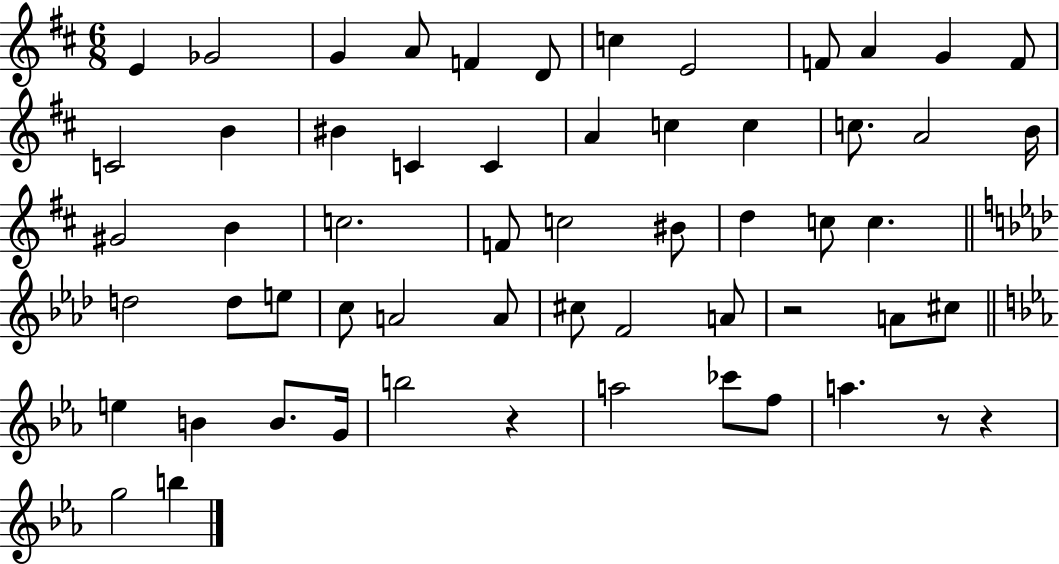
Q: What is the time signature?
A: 6/8